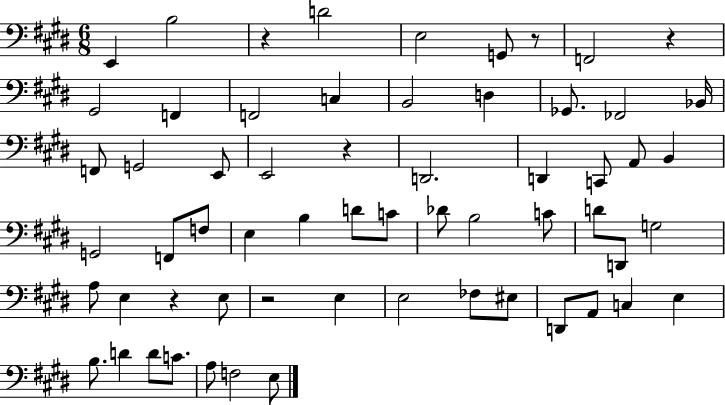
X:1
T:
M:6/8
L:1/8
K:E clef=bass
E,,2 B,4 | z2 =D4 | E,4 =G,, z | =F,,4 z2 |
G,,4 =F,,2 | =F,,4 =C,2 | B,,4 =D,2 | _G,,3/2 _F,,4 _B,,/2 |
=F,, =G,,4 E,, | E,,4 z2 | =D,,6 | =D,,2 =C,, A,, B,,2 |
=G,,4 =F,, =F, | E,2 B,2 =D =C | _D B,4 =C | =D =D,, =G,4 |
A, E,2 z2 E, | z4 E,2 | E,4 _F, ^E, | =D,, A,, =C,2 E,2 |
B,3/2 =D2 =D =C3/2 | A, =F,4 E, |]